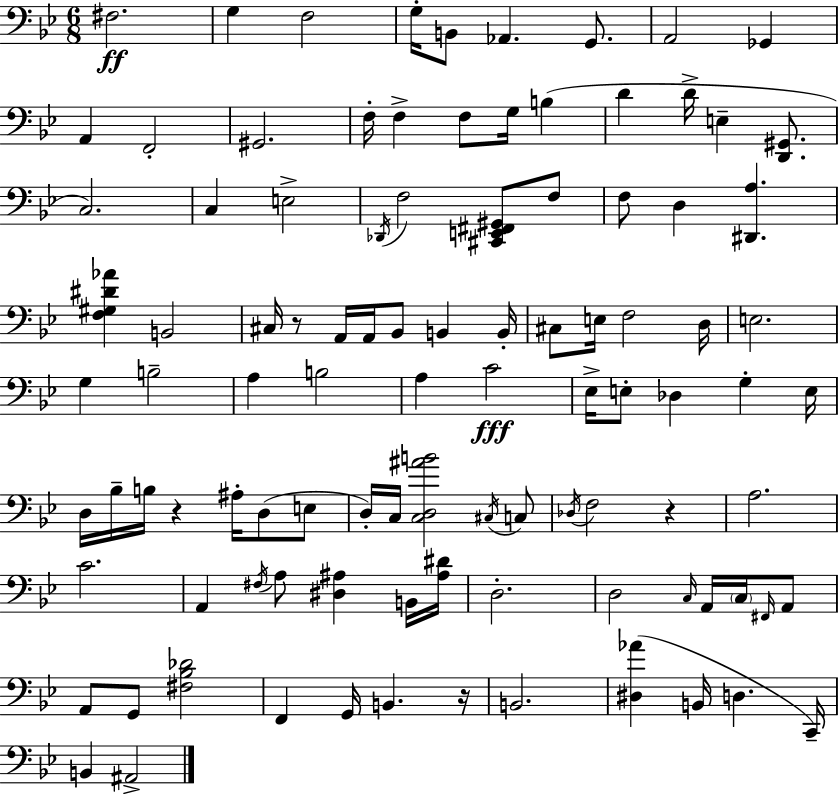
F#3/h. G3/q F3/h G3/s B2/e Ab2/q. G2/e. A2/h Gb2/q A2/q F2/h G#2/h. F3/s F3/q F3/e G3/s B3/q D4/q D4/s E3/q [D2,G#2]/e. C3/h. C3/q E3/h {Db2/s} F3/h [C#2,E2,F#2,G#2]/e F3/e F3/e D3/q [D#2,A3]/q. [F3,G#3,D#4,Ab4]/q B2/h C#3/s R/e A2/s A2/s Bb2/e B2/q B2/s C#3/e E3/s F3/h D3/s E3/h. G3/q B3/h A3/q B3/h A3/q C4/h Eb3/s E3/e Db3/q G3/q E3/s D3/s Bb3/s B3/s R/q A#3/s D3/e E3/e D3/s C3/s [C3,D3,A#4,B4]/h {C#3/s} C3/e {Db3/s} F3/h R/q A3/h. C4/h. A2/q {F#3/s} A3/e [D#3,A#3]/q B2/s [A#3,D#4]/s D3/h. D3/h {C3/s} A2/s C3/s {F#2/s} A2/e A2/e G2/e [F#3,Bb3,Db4]/h F2/q G2/s B2/q. R/s B2/h. [D#3,Ab4]/q B2/s D3/q. C2/s B2/q A#2/h